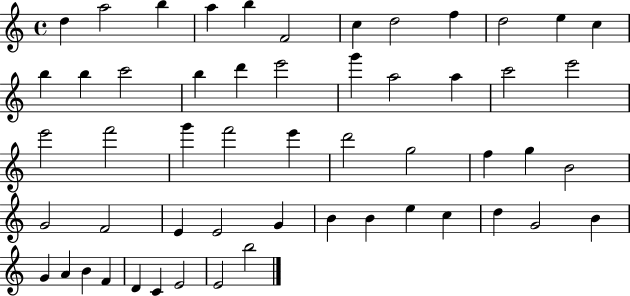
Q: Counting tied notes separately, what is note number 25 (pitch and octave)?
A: F6